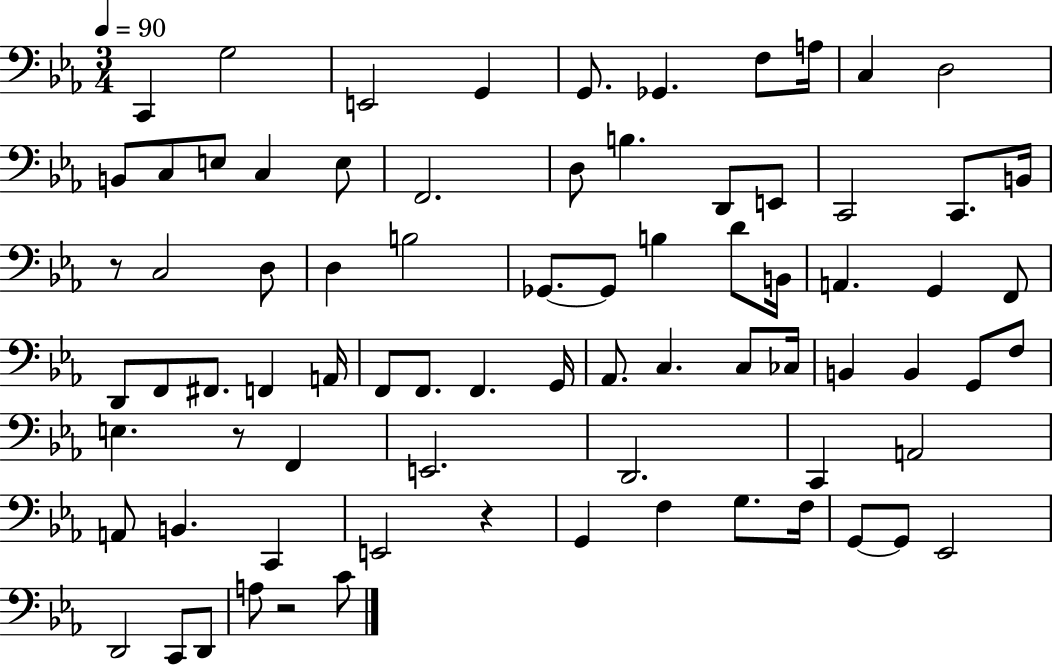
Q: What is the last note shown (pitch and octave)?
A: C4